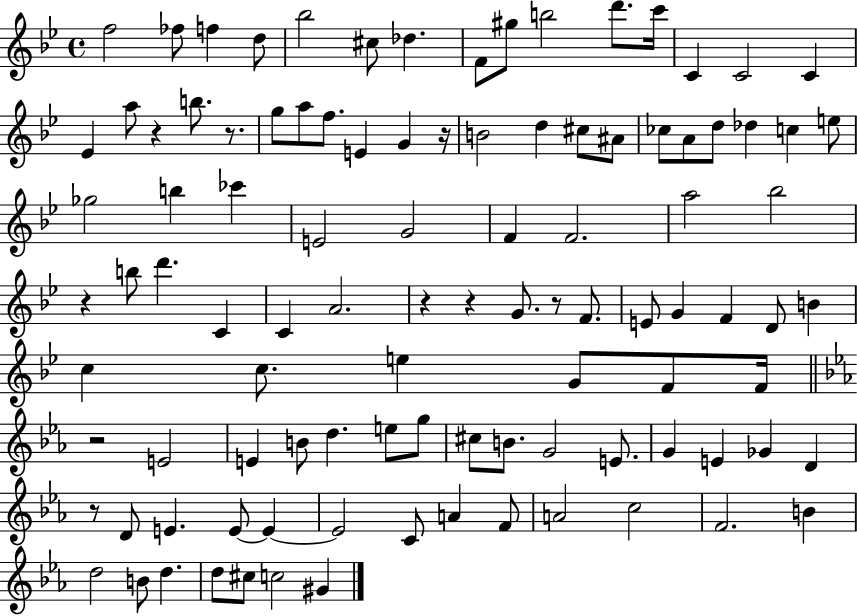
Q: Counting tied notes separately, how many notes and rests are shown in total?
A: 102